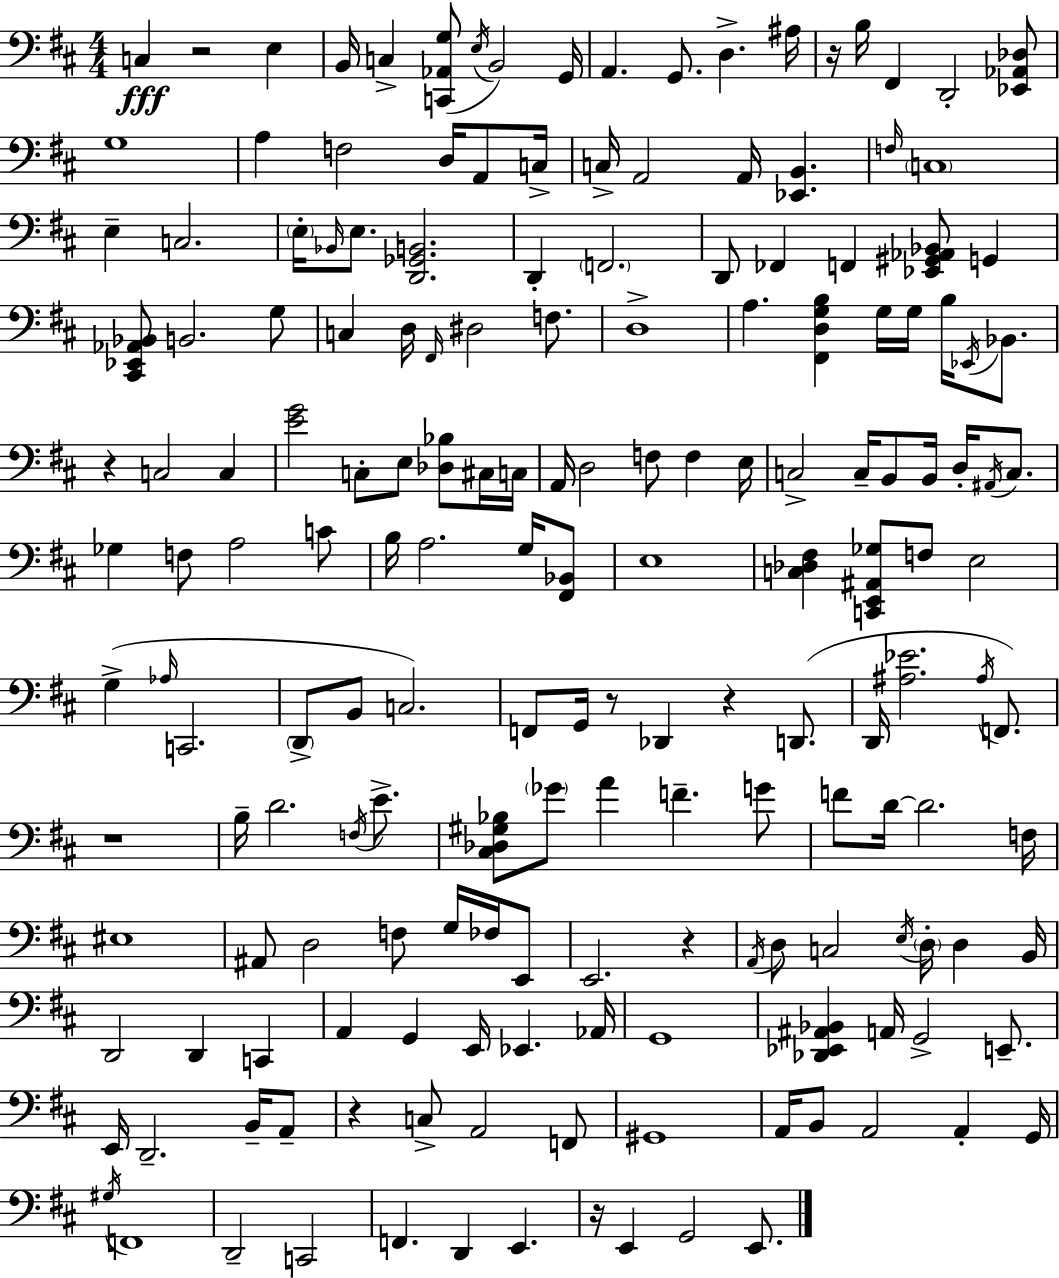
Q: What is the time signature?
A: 4/4